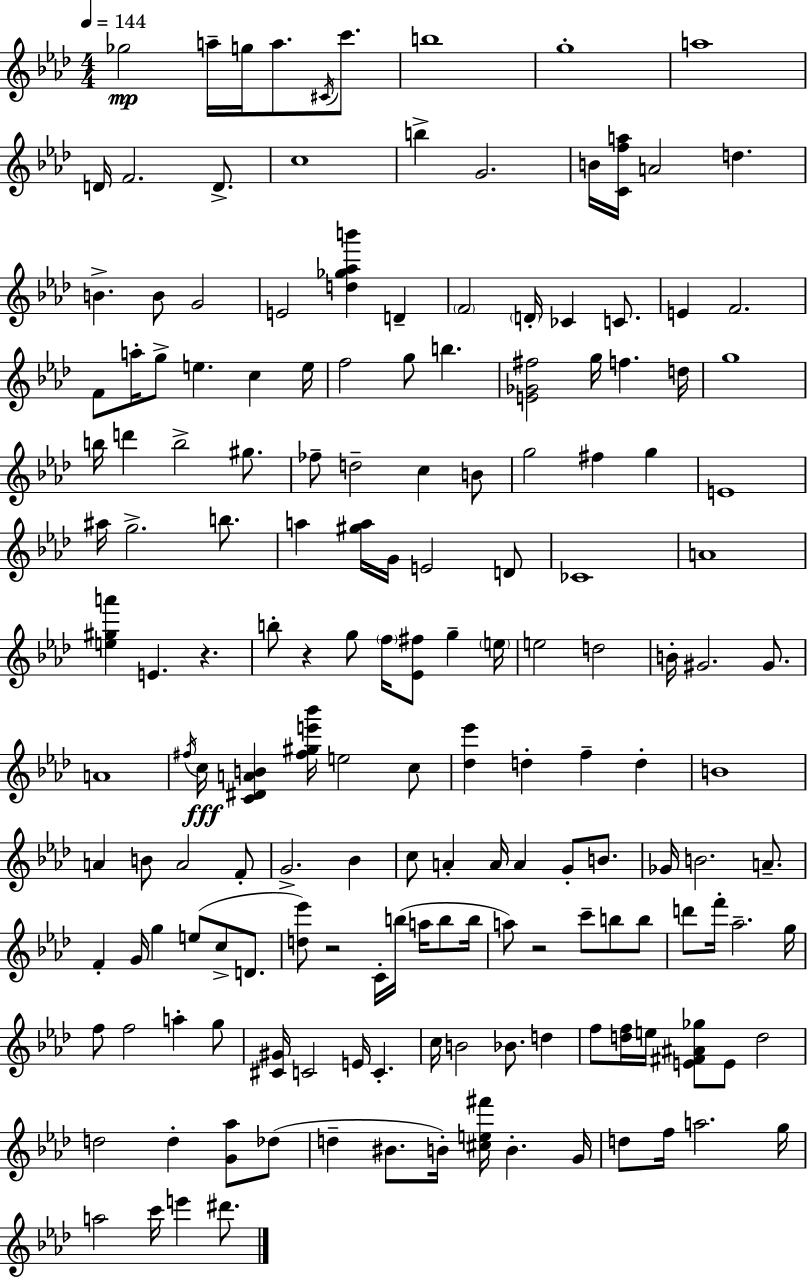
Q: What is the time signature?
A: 4/4